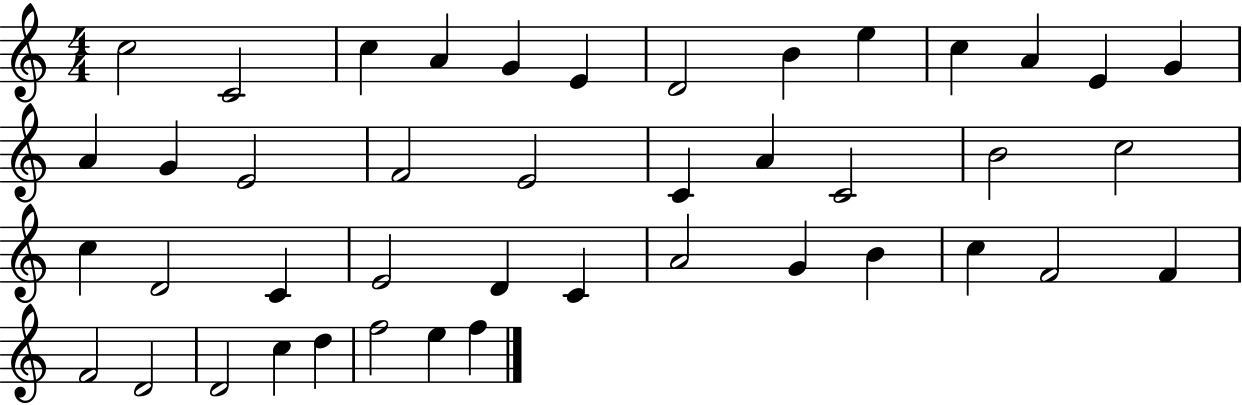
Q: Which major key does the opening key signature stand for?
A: C major